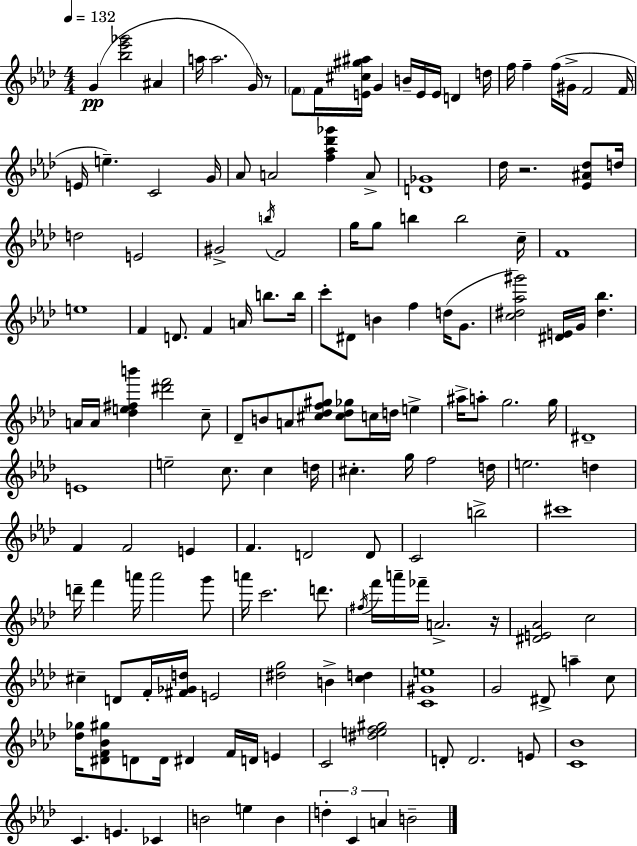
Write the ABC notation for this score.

X:1
T:
M:4/4
L:1/8
Q:1/4=132
K:Fm
(!pp!G2 [be'_g']4 ^A2 | =a/2 =a6 G/2) z | F F/2 [=E^c^g^a]/2 =G2 !tenuto!=B/2 =E/2 =E/2 =D2 =d/2 | f/2 !tenuto!f2 (f/2 !accent!^G/2 F4 F/2 |
=E/2 !tenuto!=e3) C4 G/2 | A =A4 [f_ad'_g']2 !accent!=A | [=D_G]8 | d/2 z6 [E^Ad] =d/2 |
=d4 =E4 | !accent!^G4 {/=b/2} F4 | g/2 g =b2 =b4 !tenuto!c/2 | F8 |
=e8 | F2 =D3/2 F2 =A/2 =b3/2 =b/2 | .c' ^D =B2 f2 (=d/2 G3/2 | [c^da^g']4) [^D=E]/2 =G/2 [^db]3 |
=A/2 =A/2 [d=e^f=b']2 [^d'=f']4 !tenuto!c | !tenuto!D =B =A [^cdf^g] [^cd_g] =c/2 =d/2 !accent!=e2 | !accent!^a/2 .=a g6 g/2 | !tenuto!^D8 |
=E8 | !tenuto!=e4 c3/2 c2 =d/2 | .^c3 g/2 f4 =d/2 | =e6 =d2 |
F2 F4 =E2 | F3 =D4 =D | C4 !accent!=b4 | ^c'8 |
!tenuto!=d'/2 f'2 =a'/2 =a'4 g' | =a'/2 c'6 =d'3/2 | {/^f/2} =f'/2 !tenuto!=a'/2 !tenuto!_f'/2 !accent!=A6 z/2 | [^D=EA]4 c4 |
!tenuto!^c2 =D .F/2 [^F_G=d]/2 =E4 | [^dg]4 !accent!=B2 [c=d]2 | [C^G=e]8 | G4 !accent!^D !tenuto!=a2 c |
[d_g]/2 [^DFB^g] =D =D/2 ^D2 F/2 =D/2 =E2 | C4 [^d=ef^g]4 | .=D =D6 =E | [CB]8 |
C3 =E3 _C2 | =B4 =e2 =B2 | (3.=d2 C2 =A2 !tenuto!=B4 |]